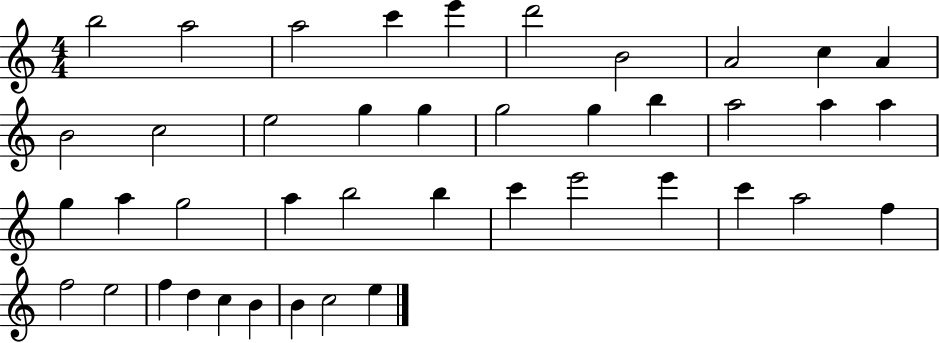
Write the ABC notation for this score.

X:1
T:
M:4/4
L:1/8
K:C
b4 a4 | a4 c'2 e'2 | d'4 B4 | A4 c2 A2 |
B4 c4 | e4 g2 g2 | g4 g2 b2 | a4 a2 a2 |
g2 a2 g4 | a2 b4 b2 | c'2 e'4 e'2 | c'2 a4 f2 |
f4 e4 | f2 d2 c2 B2 | B2 c4 e2 |]